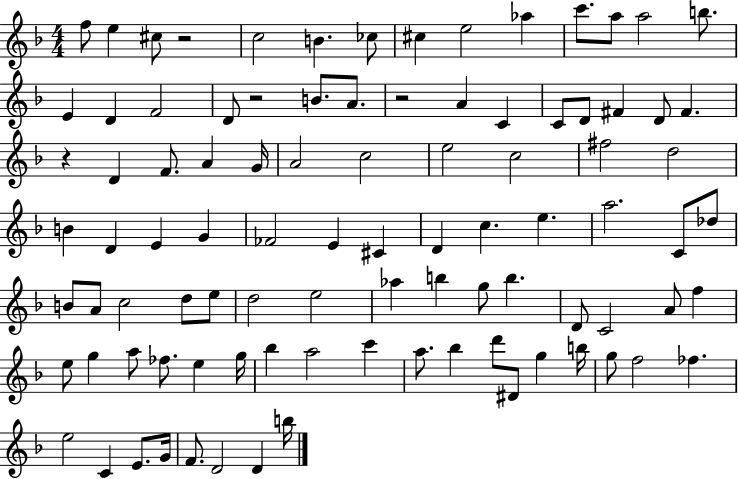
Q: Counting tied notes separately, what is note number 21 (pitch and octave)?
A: C4